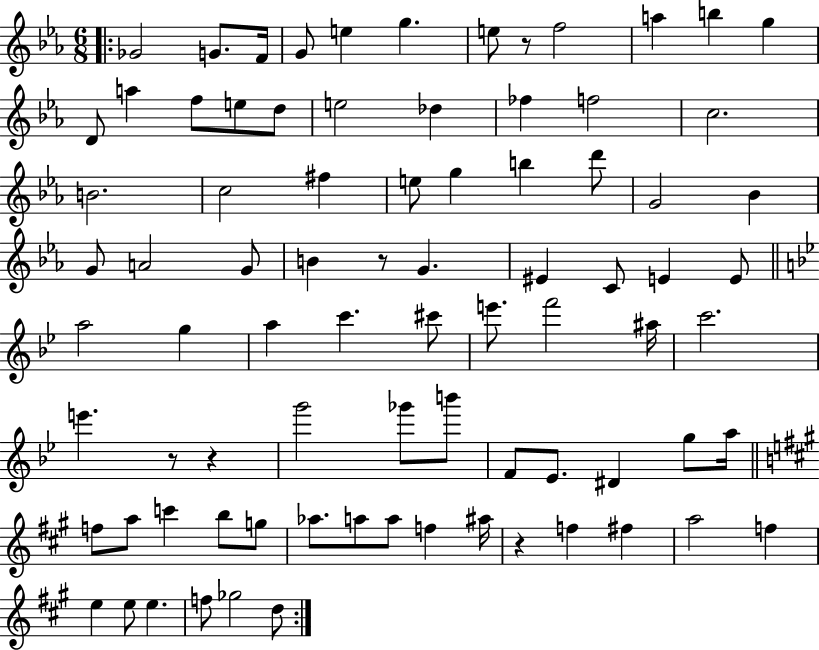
X:1
T:
M:6/8
L:1/8
K:Eb
|: _G4 =G3/2 F/2 | G =e2 g3 | =e z f4 | =a2 =b2 g2 |
D =a2 f =e d | =e4 _d2 | _f2 =f4 | c6 |
=B6 | c4 ^f2 | =e g2 =b2 d' | G4 B2 |
G =A4 G | =B2 z G3 | ^E2 C =E2 =E ||
K:Bb
a4 g2 | a2 c'3 ^c' | =e'3/2 f'4 ^a/2 | c'6 |
=e'3 z z2 | g'4 _g' =b' | F E3/2 ^D2 g a/2 ||
K:A
=f a =c'2 b =g | _a3/2 =a =a =f2 ^a/2 | z2 =f2 ^f2 | a4 =f2 |
e2 e e3 | =f _g4 d :|